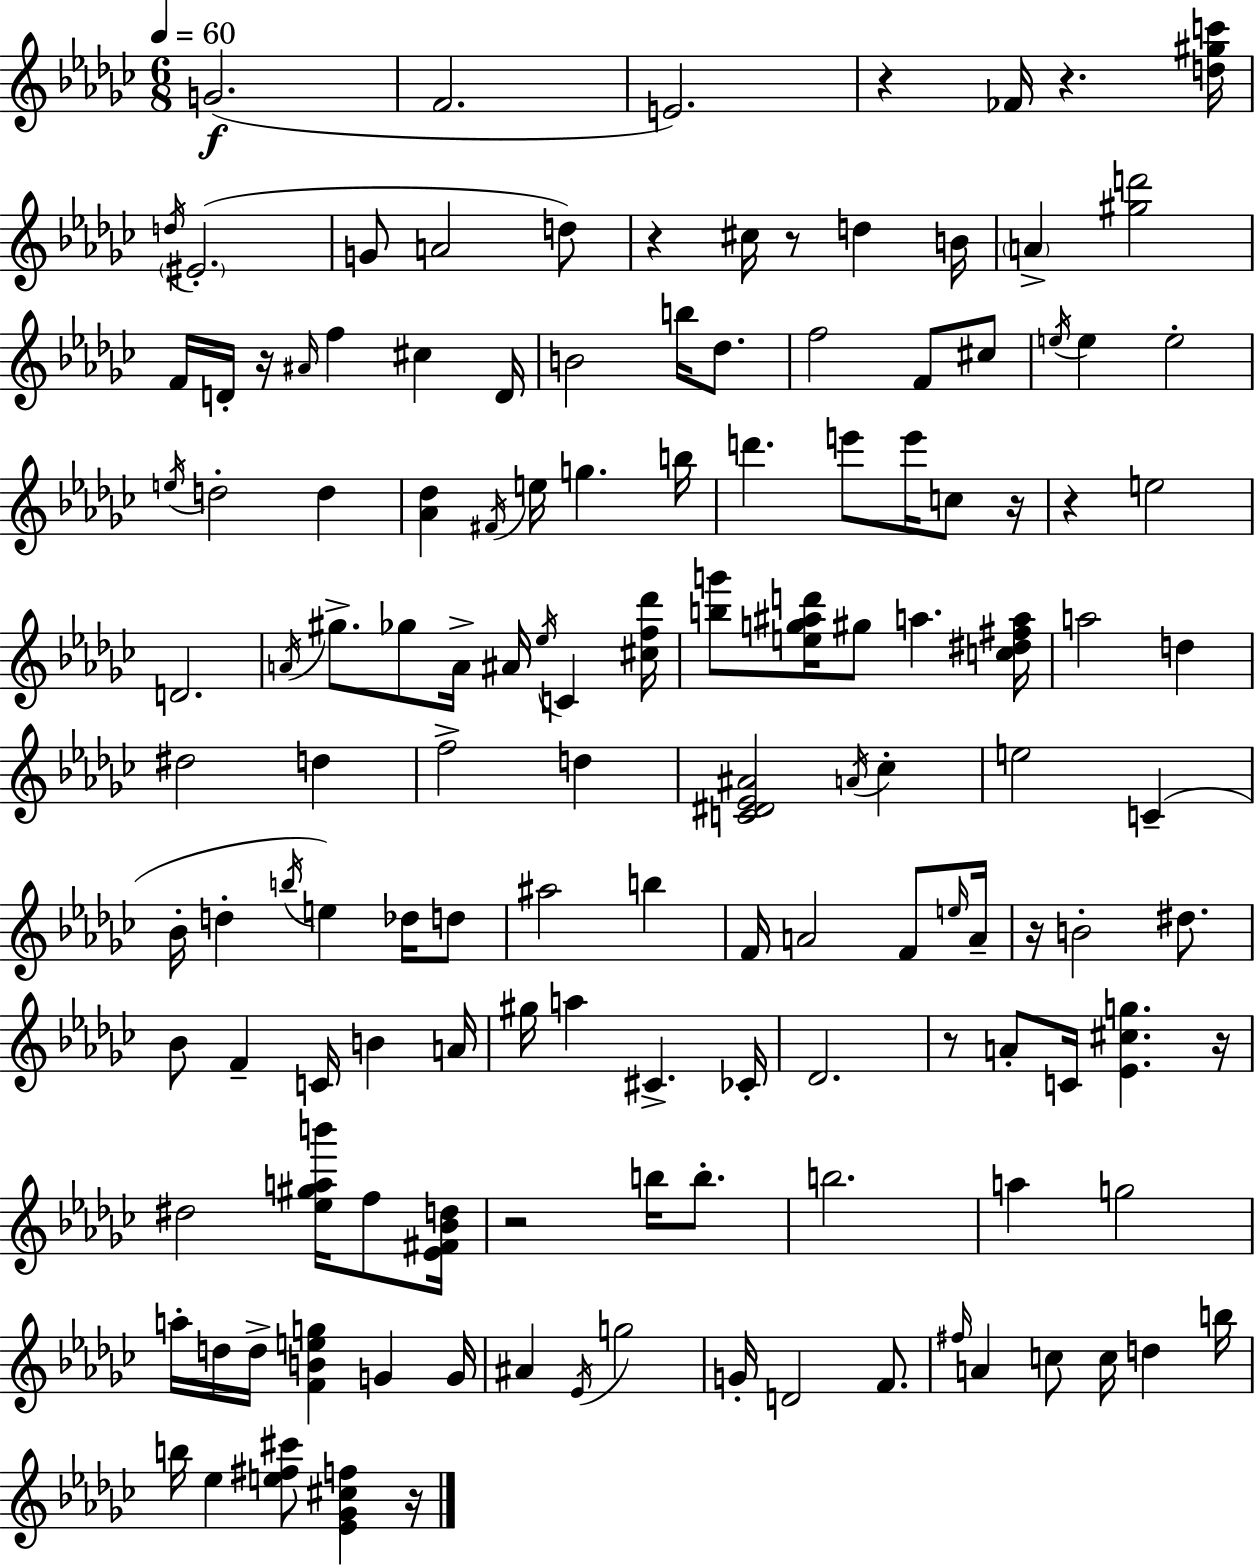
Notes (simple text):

G4/h. F4/h. E4/h. R/q Fb4/s R/q. [D5,G#5,C6]/s {D5/s} E#4/h. G4/e A4/h D5/e R/q C#5/s R/e D5/q B4/s A4/q [G#5,D6]/h F4/s D4/s R/s {A#4/s} F5/q C#5/q D4/s B4/h B5/s Db5/e. F5/h F4/e C#5/e {E5/s} E5/q E5/h {E5/s} D5/h D5/q [Ab4,Db5]/q {F#4/s} E5/s G5/q. B5/s D6/q. E6/e E6/s C5/e R/s R/q E5/h D4/h. {A4/s} G#5/e. Gb5/e A4/s A#4/s {Eb5/s} C4/q [C#5,F5,Db6]/s [B5,G6]/e [E5,G5,A#5,D6]/s G#5/e A5/q. [C5,D#5,F#5,A5]/s A5/h D5/q D#5/h D5/q F5/h D5/q [C4,D#4,Eb4,A#4]/h {A4/s} Cb5/q E5/h C4/q Bb4/s D5/q {B5/s} E5/q Db5/s D5/e A#5/h B5/q F4/s A4/h F4/e {E5/s} A4/s R/s B4/h D#5/e. Bb4/e F4/q C4/s B4/q A4/s G#5/s A5/q C#4/q. Cb4/s Db4/h. R/e A4/e C4/s [Eb4,C#5,G5]/q. R/s D#5/h [Eb5,G#5,A5,B6]/s F5/e [Eb4,F#4,Bb4,D5]/s R/h B5/s B5/e. B5/h. A5/q G5/h A5/s D5/s D5/s [F4,B4,E5,G5]/q G4/q G4/s A#4/q {Eb4/s} G5/h G4/s D4/h F4/e. {F#5/s} A4/q C5/e C5/s D5/q B5/s B5/s Eb5/q [E5,F#5,C#6]/e [Eb4,Gb4,C#5,F5]/q R/s